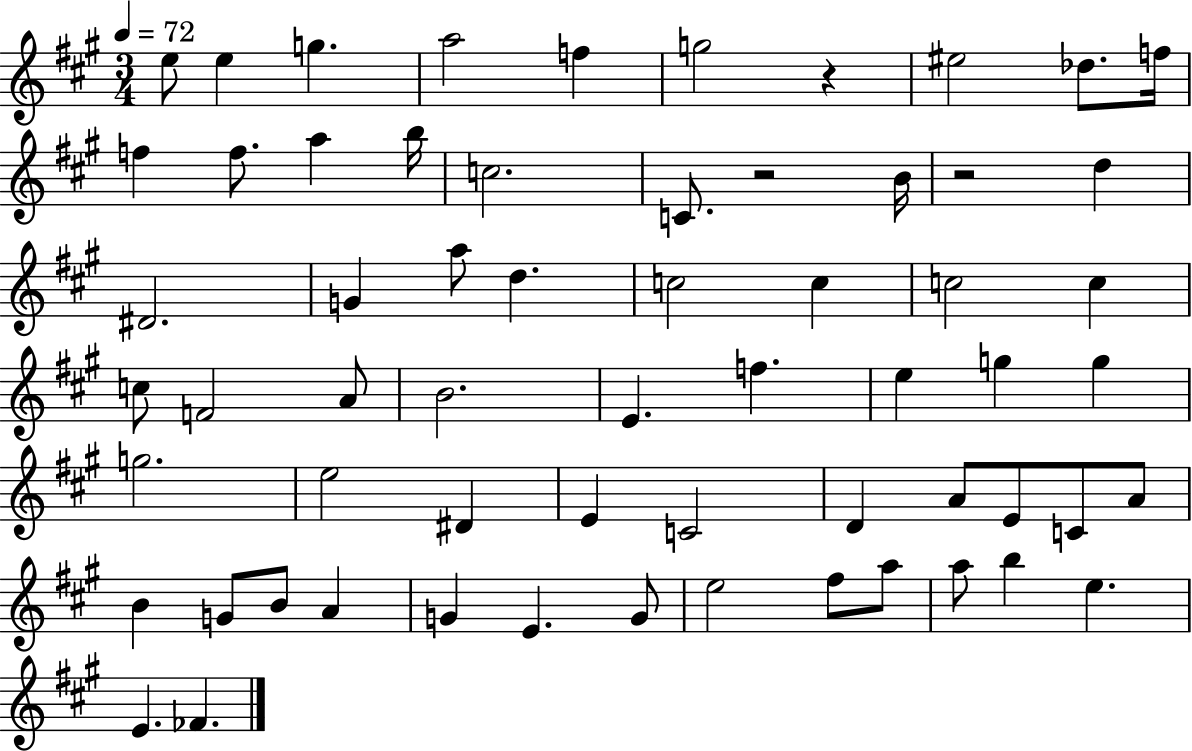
E5/e E5/q G5/q. A5/h F5/q G5/h R/q E#5/h Db5/e. F5/s F5/q F5/e. A5/q B5/s C5/h. C4/e. R/h B4/s R/h D5/q D#4/h. G4/q A5/e D5/q. C5/h C5/q C5/h C5/q C5/e F4/h A4/e B4/h. E4/q. F5/q. E5/q G5/q G5/q G5/h. E5/h D#4/q E4/q C4/h D4/q A4/e E4/e C4/e A4/e B4/q G4/e B4/e A4/q G4/q E4/q. G4/e E5/h F#5/e A5/e A5/e B5/q E5/q. E4/q. Fb4/q.